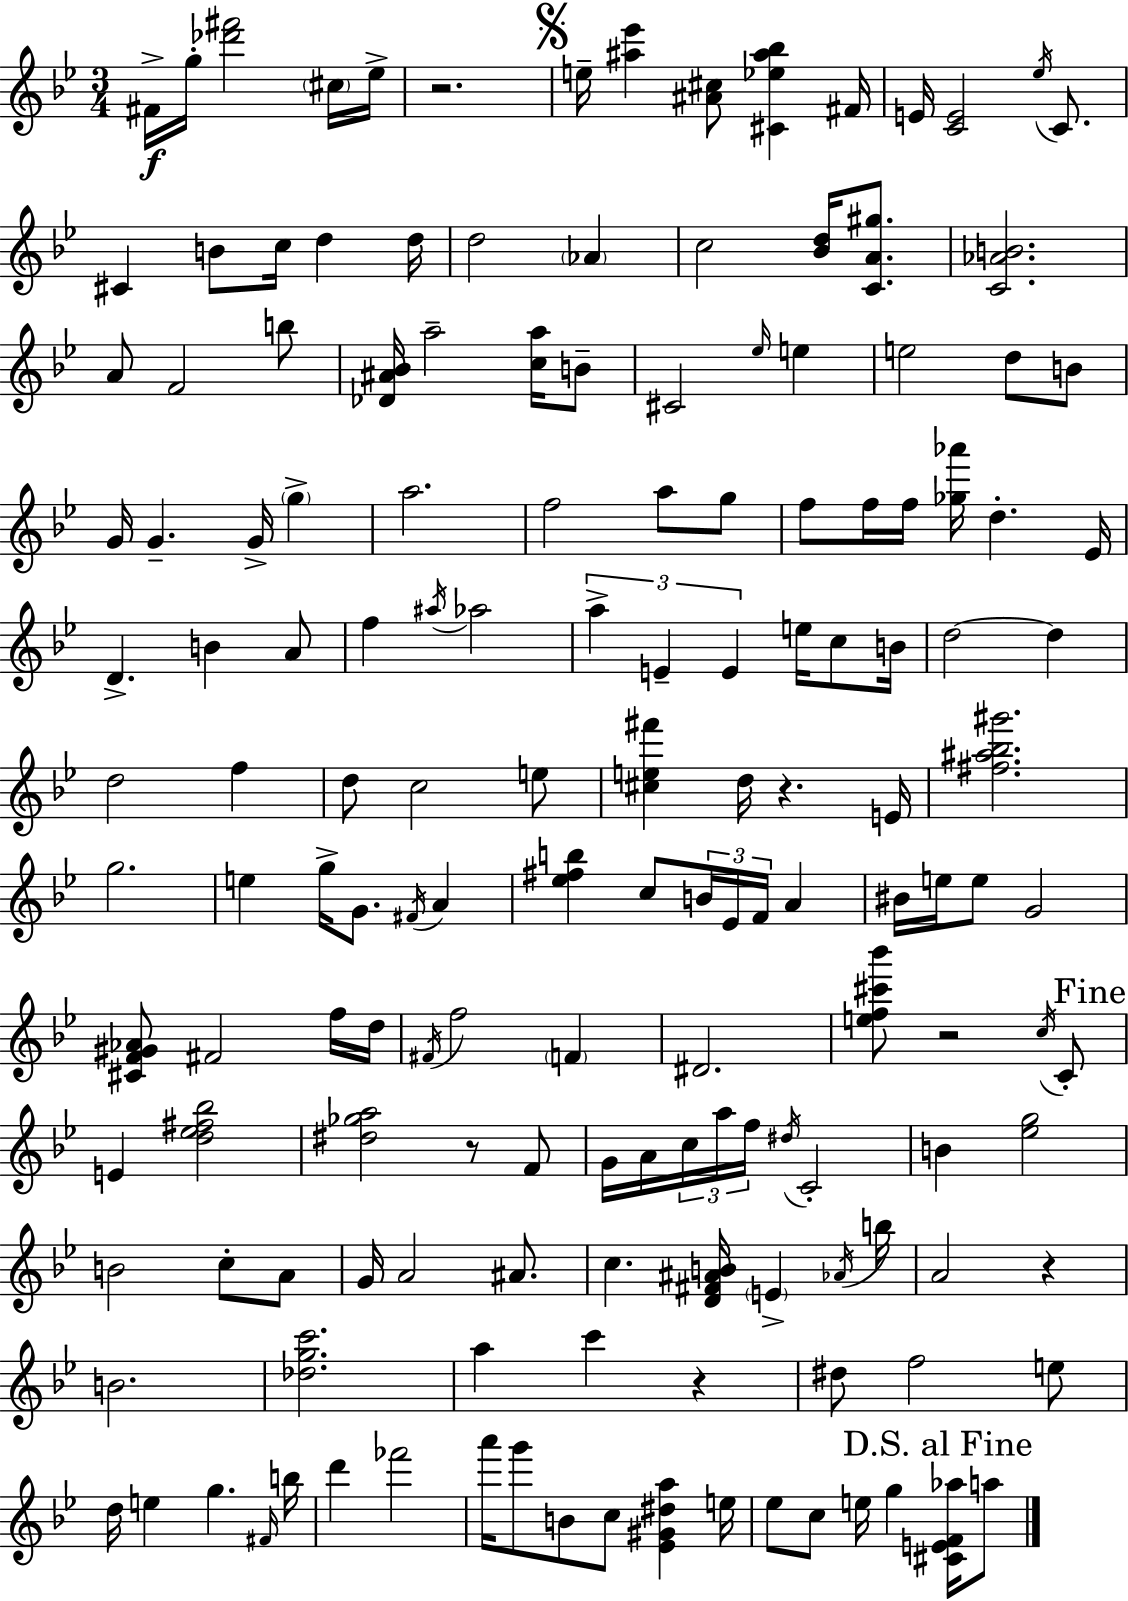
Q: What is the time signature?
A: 3/4